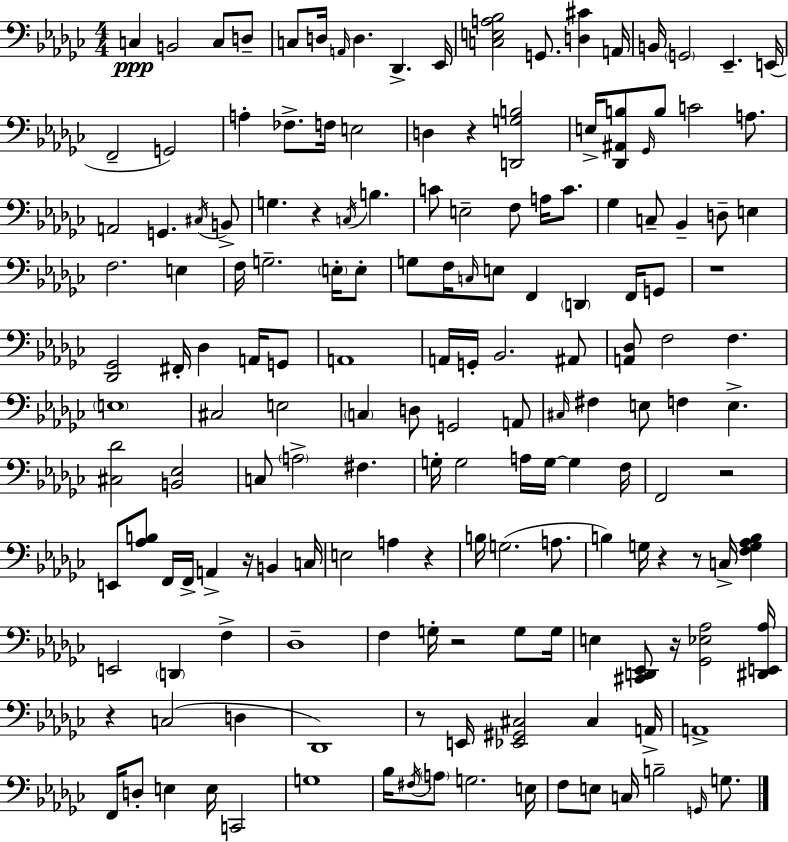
{
  \clef bass
  \numericTimeSignature
  \time 4/4
  \key ees \minor
  c4\ppp b,2 c8 d8-- | c8 d16 \grace { a,16 } d4. des,4.-> ees,16 | <c e a bes>2 g,8. <d cis'>4 a,16 | b,16 \parenthesize g,2 ees,4.-- e,16( | \break f,2-- g,2) | a4-. fes8.-> f16 e2 | d4 r4 <d, g b>2 | e16-> <des, ais, b>8 \grace { ges,16 } b8 c'2 a8. | \break a,2 g,4. \acciaccatura { cis16 } b,8-> | g4. r4 \acciaccatura { c16 } b4. | c'8 e2-- f8 a16 c'8. | ges4 c8-- bes,4-- d8-- e4 | \break f2. e4 | f16 g2.-- \parenthesize e16-. e8-. | g8 f16 \grace { c16 } e8 f,4 \parenthesize d,4 f,16 g,8 | r1 | \break <des, ges,>2 fis,16-. des4 a,16 g,8 | a,1 | a,16 g,16-. bes,2. ais,8 | <a, des>8 f2 f4. | \break \parenthesize e1 | cis2 e2 | \parenthesize c4 d8 g,2 a,8 | \grace { cis16 } fis4 e8 f4 e4.-> | \break <cis des'>2 <b, ees>2 | c8 \parenthesize a2-> fis4. | g16-. g2 a16 g16~ g4 f16 | f,2 r2 | \break e,8 <aes b>8 f,16 f,16-> a,4-> r16 b,4 c16 | e2 a4 r4 | b16 g2.( a8. | b4) g16 r4 r8 c16-> <f g aes b>4 | \break e,2 \parenthesize d,4 f4-> | des1-- | f4 g16-. r2 g8 g16 | e4 <cis, d, ees,>8 r16 <ges, ees aes>2 <dis, e, aes>16 | \break r4 c2( d4 | des,1) | r8 e,16 <ees, gis, cis>2 cis4 a,16-> | a,1-> | \break f,16 d8-. e4 e16 c,2 | g1 | bes16 \acciaccatura { fis16 } \parenthesize a8 g2. e16 | f8 e8 c16 b2-- \grace { g,16 } g8. | \break \bar "|."
}